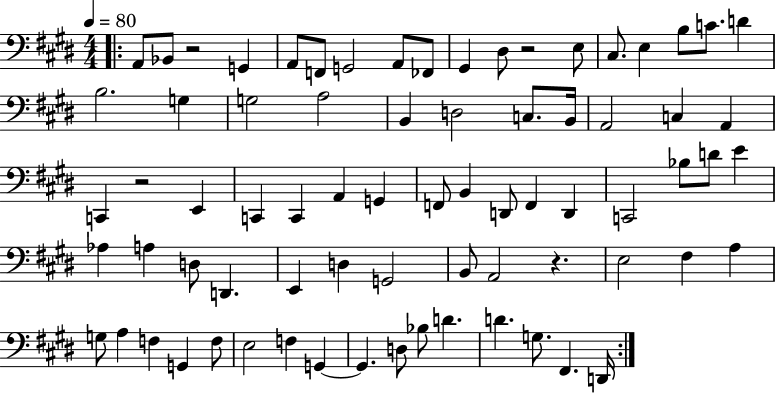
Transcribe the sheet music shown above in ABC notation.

X:1
T:
M:4/4
L:1/8
Q:1/4=80
K:E clef=bass
|: A,, _B,, z4 =G,,2 | A,, =F,, =G,,4 A,, _F,, | G,,2 D, z4 E, | C,3/2 E,2 B, =C3/2 =D2 |
B,6 =G,2 | =G,4 A,4 | B,,2 =D,4 =C,3/2 B,,/2 | A,,4 =C,2 A,,2 |
=C,,2 z4 E,,2 | =C,,2 =C,,2 A,,2 =G,,2 | =F,, B,,2 =D,, =F,,2 =D,,2 | =C,,4 _B, =D E2 |
_A,2 =A,2 =D, =D,,3 | E,,2 =D,2 =G,,4 | B,, A,,4 z3 | E,4 F,2 A,2 |
=G, A,2 =F,2 =G,,2 =F, | E,4 =F,2 =G,,2- | =G,,3 =D, _B, =D3 | =D3 =G,3/2 F,,3 =D,,/2 :|